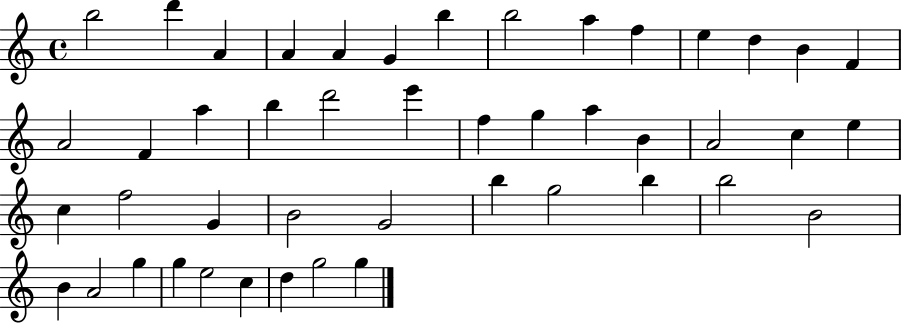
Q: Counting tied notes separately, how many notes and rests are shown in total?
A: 46